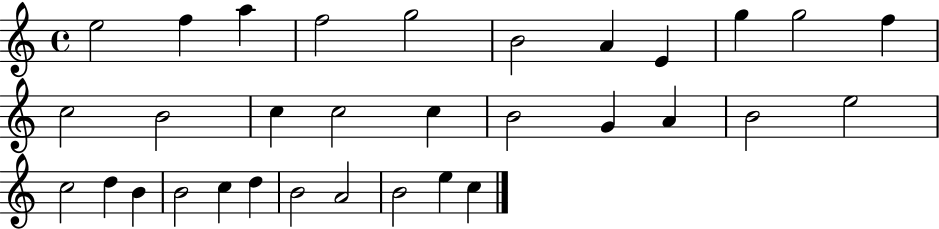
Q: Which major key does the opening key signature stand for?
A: C major